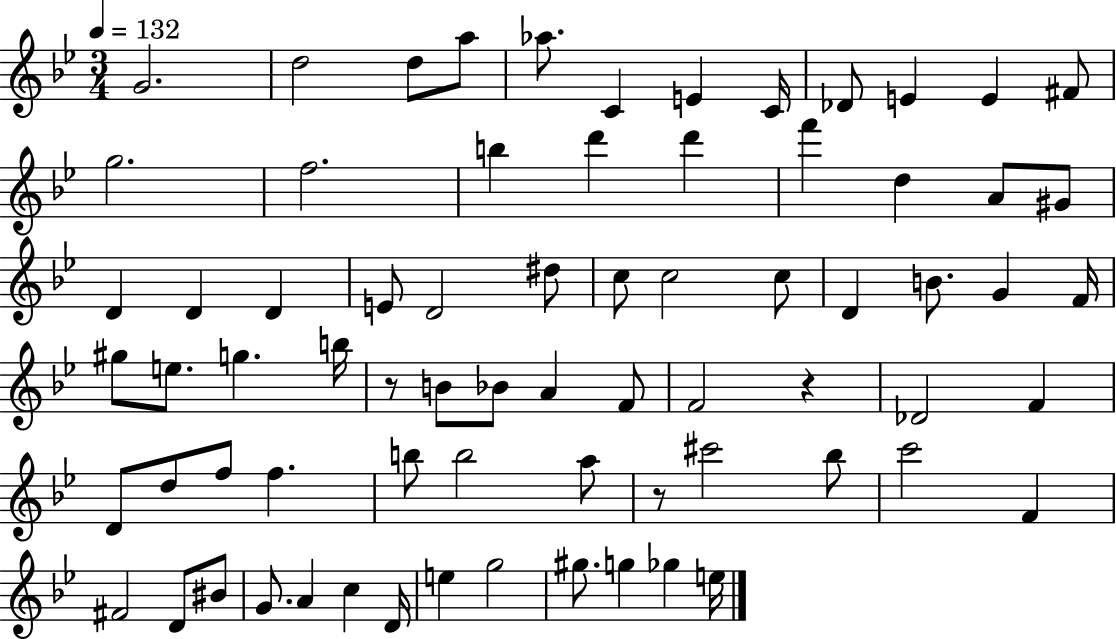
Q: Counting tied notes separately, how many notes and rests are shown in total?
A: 72